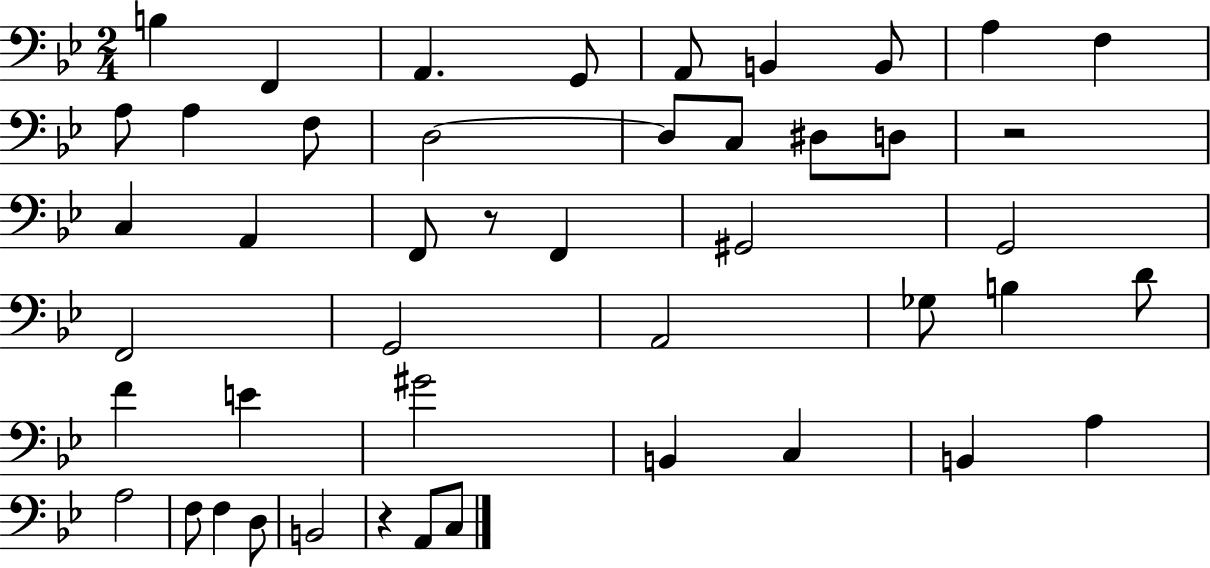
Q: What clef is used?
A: bass